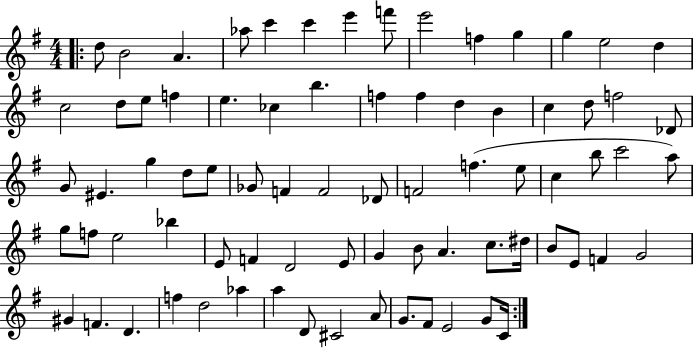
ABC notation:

X:1
T:
M:4/4
L:1/8
K:G
|: d B4 A3 | _a c'2 c'2 e'2 =f' | e'4 =f2 g2 | g2 e4 d2 |
c4 d e =f2 | e3 _c2 b3 | =f2 =f2 d2 B2 | c2 d =f4 _D |
G ^E3 g2 d =e | _G =F2 =F4 _D | =F4 (=f3 e | c2 b c'4 a) |
g =f e4 _b2 | E =F2 D4 E | G2 B A3 c3/2 ^d/2 | B E =F2 G4 |
^G2 =F3 D3 | =f2 d4 _a2 | a2 D ^C4 A | G3/2 F E4 G C/2 :|